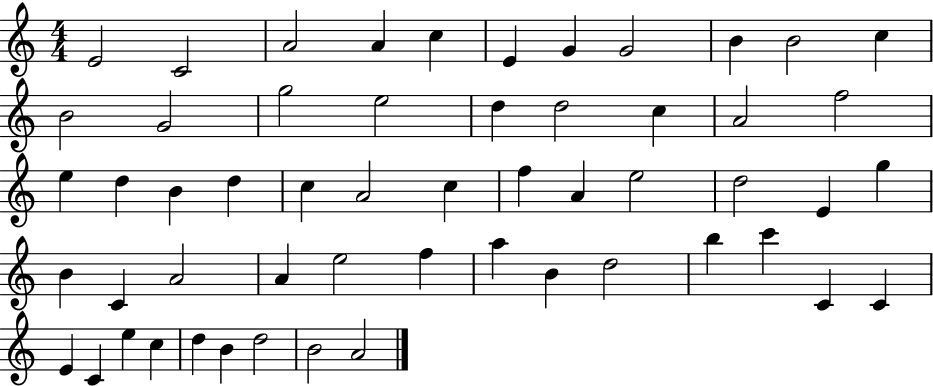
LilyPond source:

{
  \clef treble
  \numericTimeSignature
  \time 4/4
  \key c \major
  e'2 c'2 | a'2 a'4 c''4 | e'4 g'4 g'2 | b'4 b'2 c''4 | \break b'2 g'2 | g''2 e''2 | d''4 d''2 c''4 | a'2 f''2 | \break e''4 d''4 b'4 d''4 | c''4 a'2 c''4 | f''4 a'4 e''2 | d''2 e'4 g''4 | \break b'4 c'4 a'2 | a'4 e''2 f''4 | a''4 b'4 d''2 | b''4 c'''4 c'4 c'4 | \break e'4 c'4 e''4 c''4 | d''4 b'4 d''2 | b'2 a'2 | \bar "|."
}